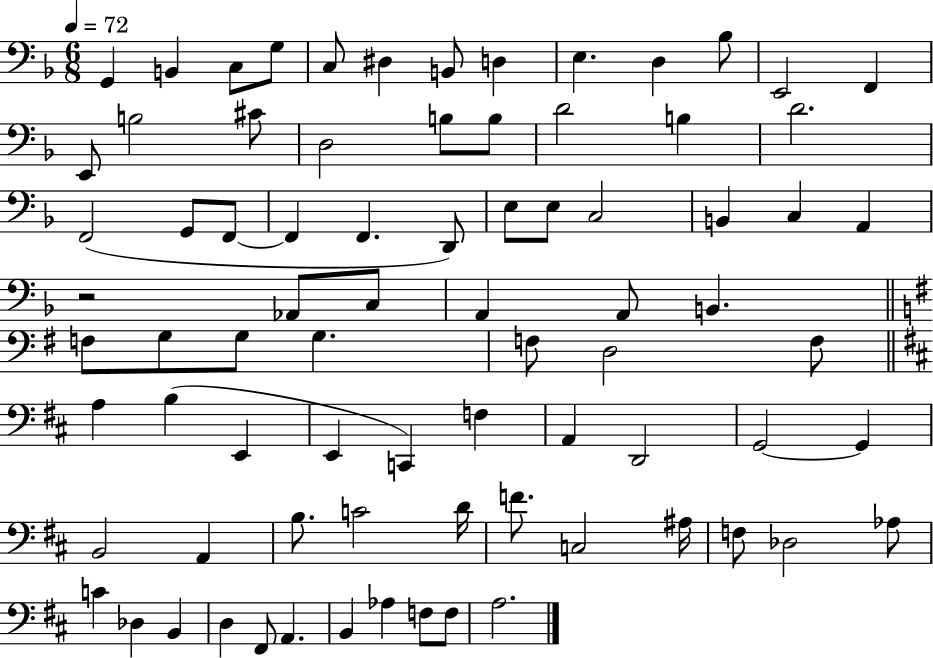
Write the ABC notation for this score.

X:1
T:
M:6/8
L:1/8
Q:1/4=72
K:F clef=bass
G,,2 =B,,2 C, G, | C, ^D,2 =B,, =D,2 | E,3 D,2 B, | E,,4 F,,2 |
E,, =B,4 ^C | D,4 =B, =B, | D4 =B,2 | D6 |
(F,,4 G,, F,,- | F,,2 F,,3 D,,) | E, E, C,4 | =B,,2 C,2 A,,2 |
z4 _A,, C, | A,,2 A,, =B,,3 ||
K:G clef=bass
=F, G, G, G,3 | =F, D,4 =F, ||
K:D clef=bass
A,2 (B,2 E,,2 | E,,2 =C,,2) =F,2 | A,,2 D,,4 | G,,4- G,,2 |
B,,4 A,,2 | B,3/2 =C4 D/2 | =F3/2 =C,4 ^A,/2 | =F, _D,4 _A, |
=C2 _D,2 B,,2 | D,2 F,, A,,3 | B,,2 _A,2 =F, =F, | A,6 |]